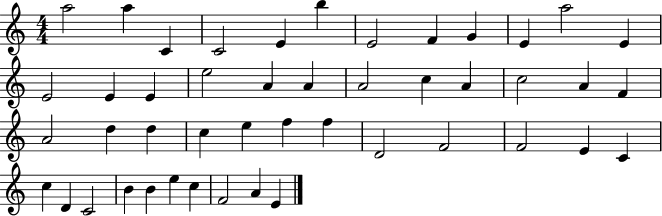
A5/h A5/q C4/q C4/h E4/q B5/q E4/h F4/q G4/q E4/q A5/h E4/q E4/h E4/q E4/q E5/h A4/q A4/q A4/h C5/q A4/q C5/h A4/q F4/q A4/h D5/q D5/q C5/q E5/q F5/q F5/q D4/h F4/h F4/h E4/q C4/q C5/q D4/q C4/h B4/q B4/q E5/q C5/q F4/h A4/q E4/q